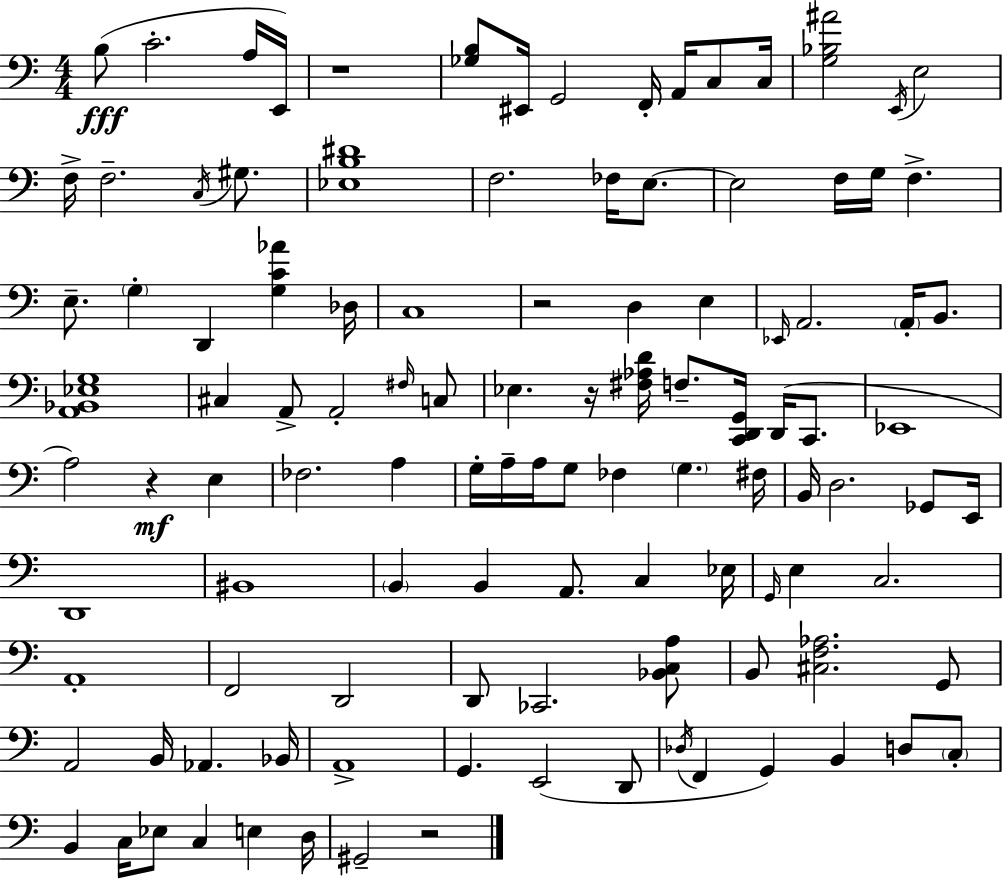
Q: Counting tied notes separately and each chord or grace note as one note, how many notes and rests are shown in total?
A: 111